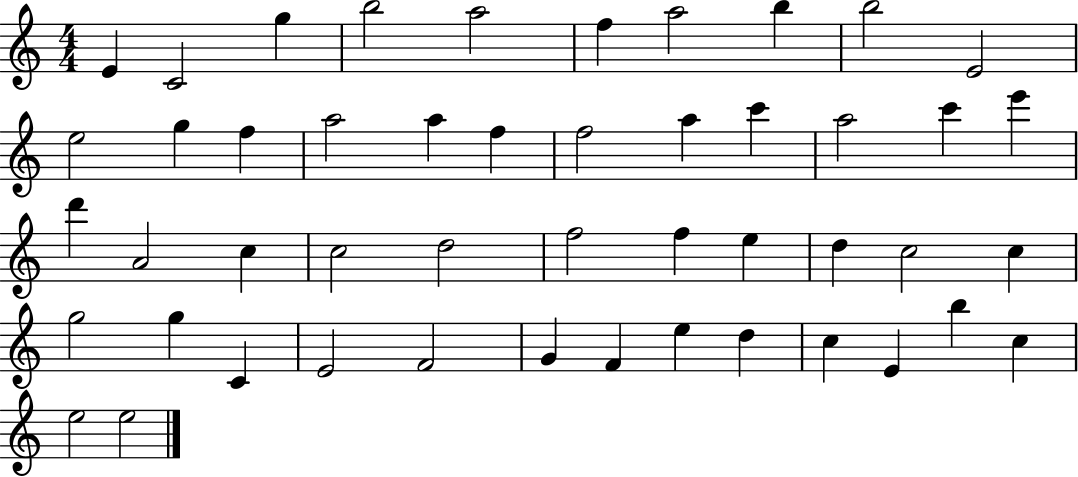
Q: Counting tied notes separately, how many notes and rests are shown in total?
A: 48